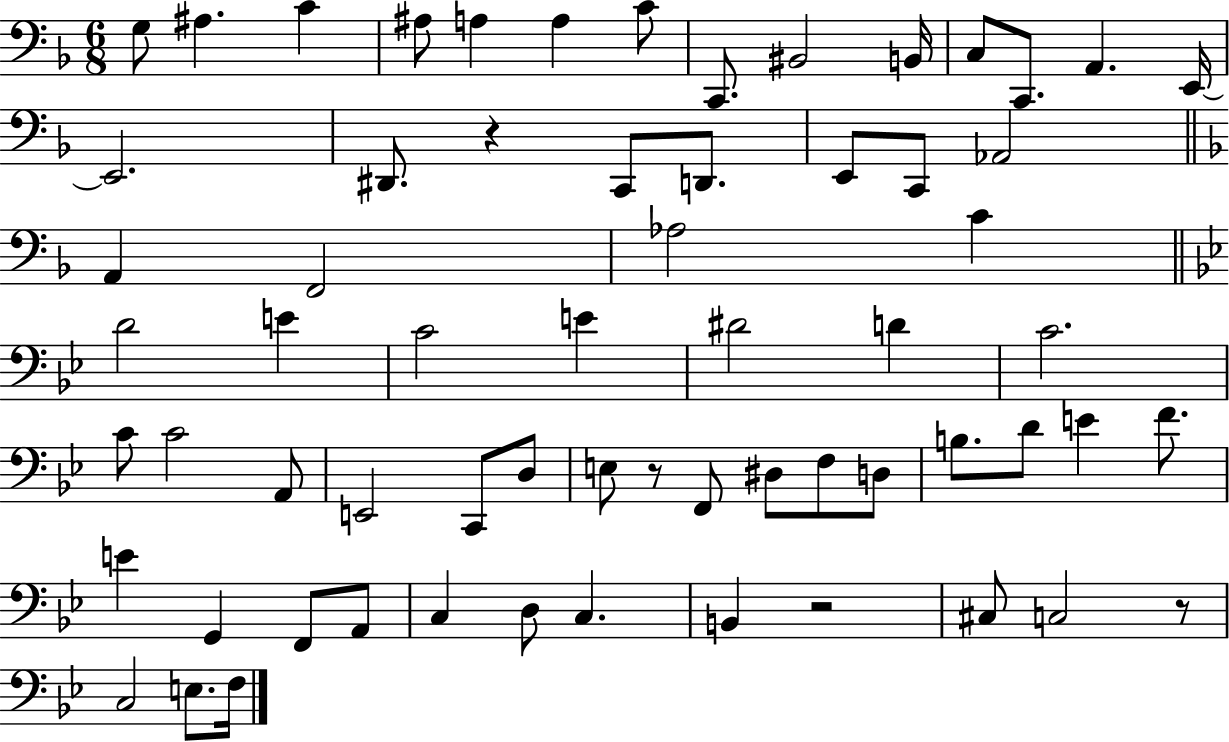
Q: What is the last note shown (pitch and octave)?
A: F3